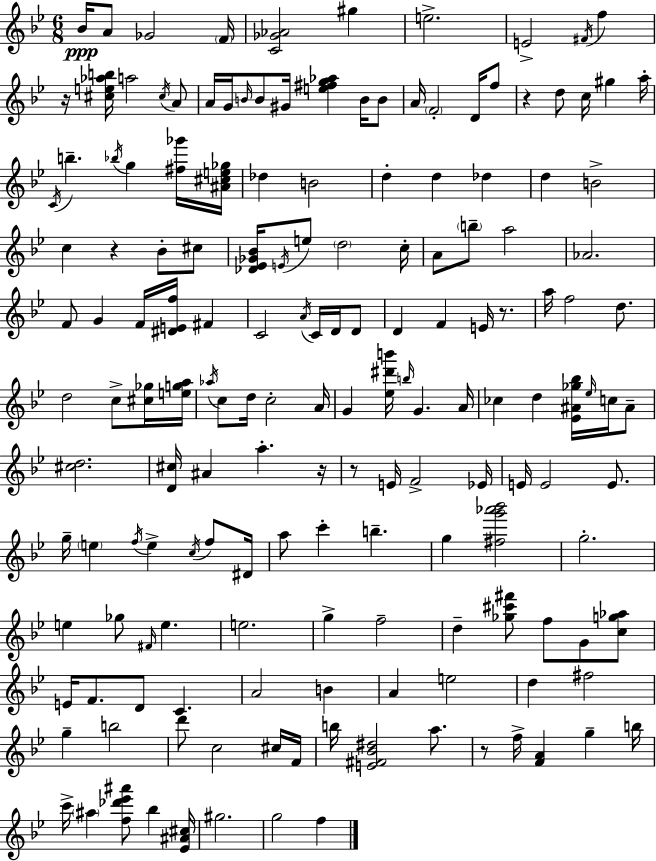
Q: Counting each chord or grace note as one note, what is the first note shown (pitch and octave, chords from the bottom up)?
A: Bb4